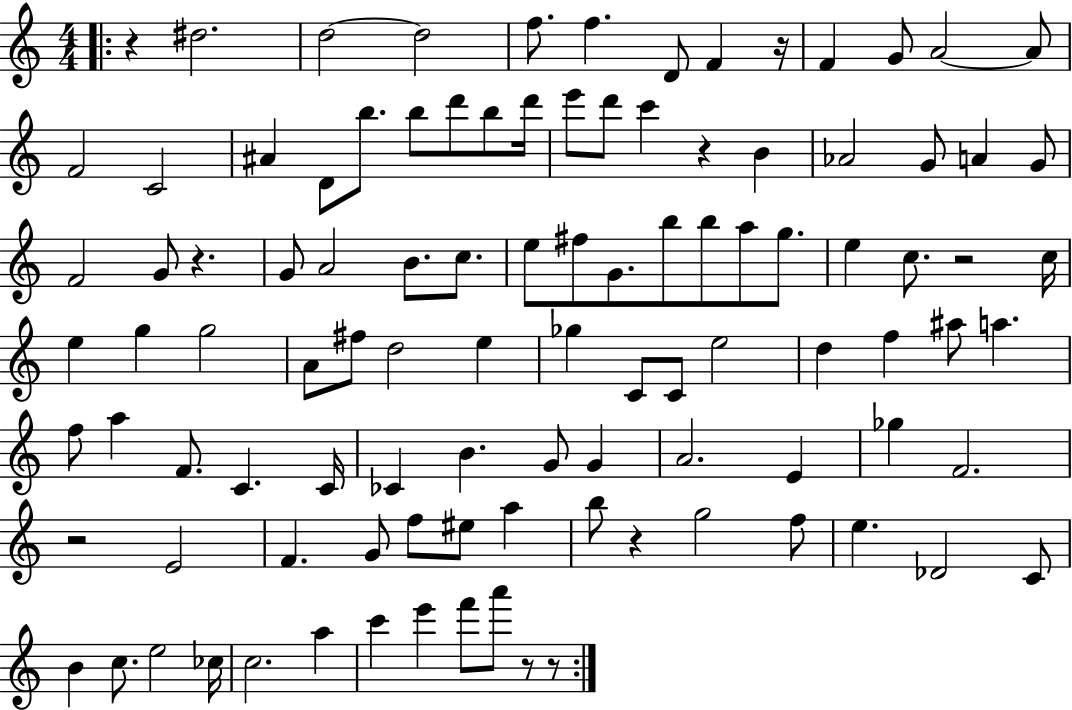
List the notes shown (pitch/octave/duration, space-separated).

R/q D#5/h. D5/h D5/h F5/e. F5/q. D4/e F4/q R/s F4/q G4/e A4/h A4/e F4/h C4/h A#4/q D4/e B5/e. B5/e D6/e B5/e D6/s E6/e D6/e C6/q R/q B4/q Ab4/h G4/e A4/q G4/e F4/h G4/e R/q. G4/e A4/h B4/e. C5/e. E5/e F#5/e G4/e. B5/e B5/e A5/e G5/e. E5/q C5/e. R/h C5/s E5/q G5/q G5/h A4/e F#5/e D5/h E5/q Gb5/q C4/e C4/e E5/h D5/q F5/q A#5/e A5/q. F5/e A5/q F4/e. C4/q. C4/s Cb4/q B4/q. G4/e G4/q A4/h. E4/q Gb5/q F4/h. R/h E4/h F4/q. G4/e F5/e E#5/e A5/q B5/e R/q G5/h F5/e E5/q. Db4/h C4/e B4/q C5/e. E5/h Cb5/s C5/h. A5/q C6/q E6/q F6/e A6/e R/e R/e